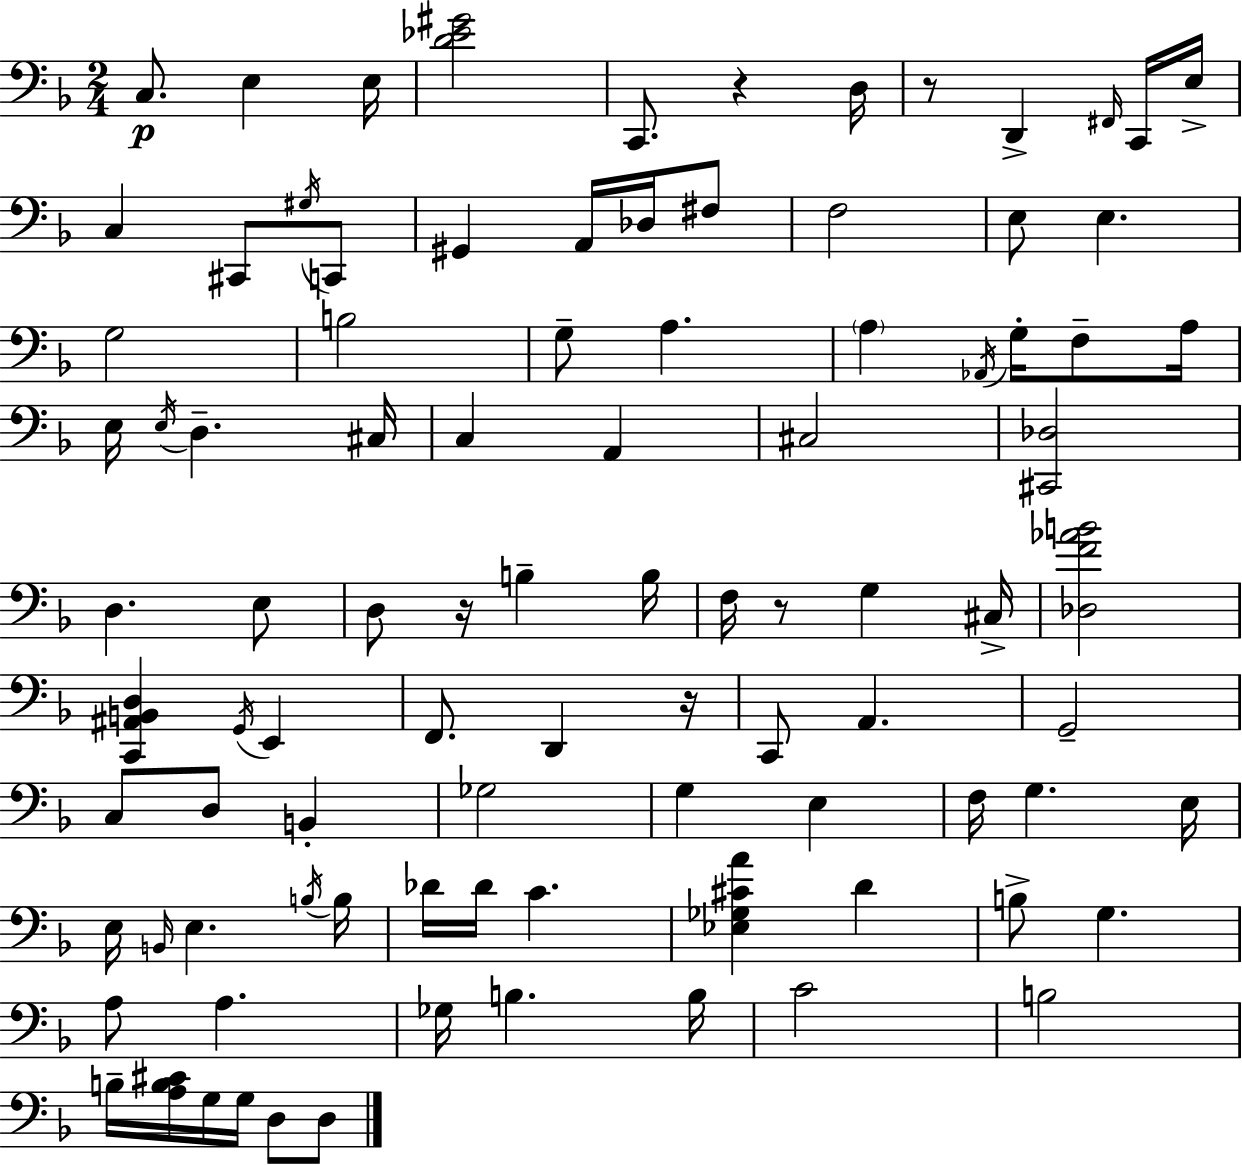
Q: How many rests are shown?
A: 5